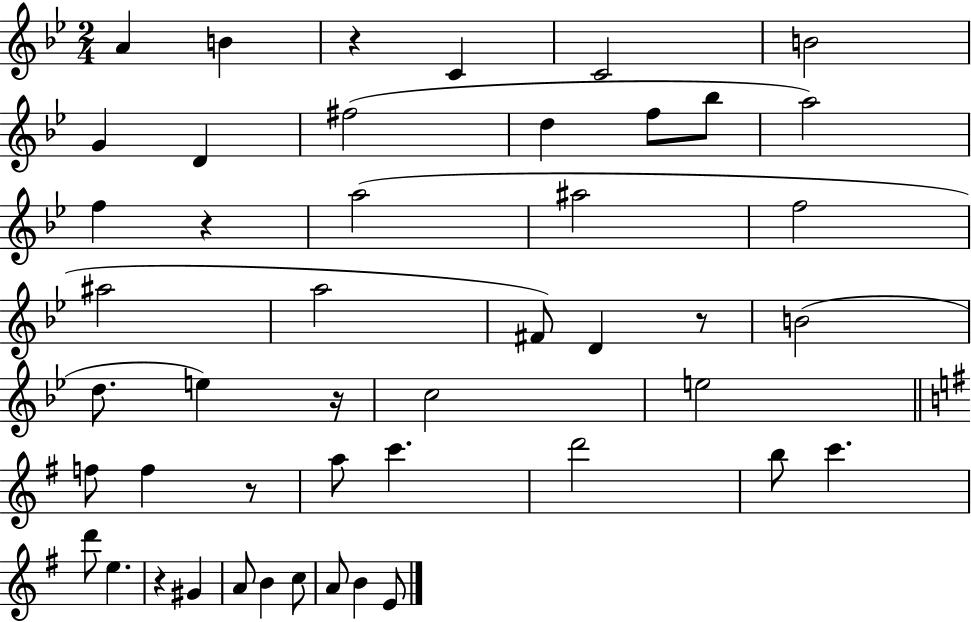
A4/q B4/q R/q C4/q C4/h B4/h G4/q D4/q F#5/h D5/q F5/e Bb5/e A5/h F5/q R/q A5/h A#5/h F5/h A#5/h A5/h F#4/e D4/q R/e B4/h D5/e. E5/q R/s C5/h E5/h F5/e F5/q R/e A5/e C6/q. D6/h B5/e C6/q. D6/e E5/q. R/q G#4/q A4/e B4/q C5/e A4/e B4/q E4/e